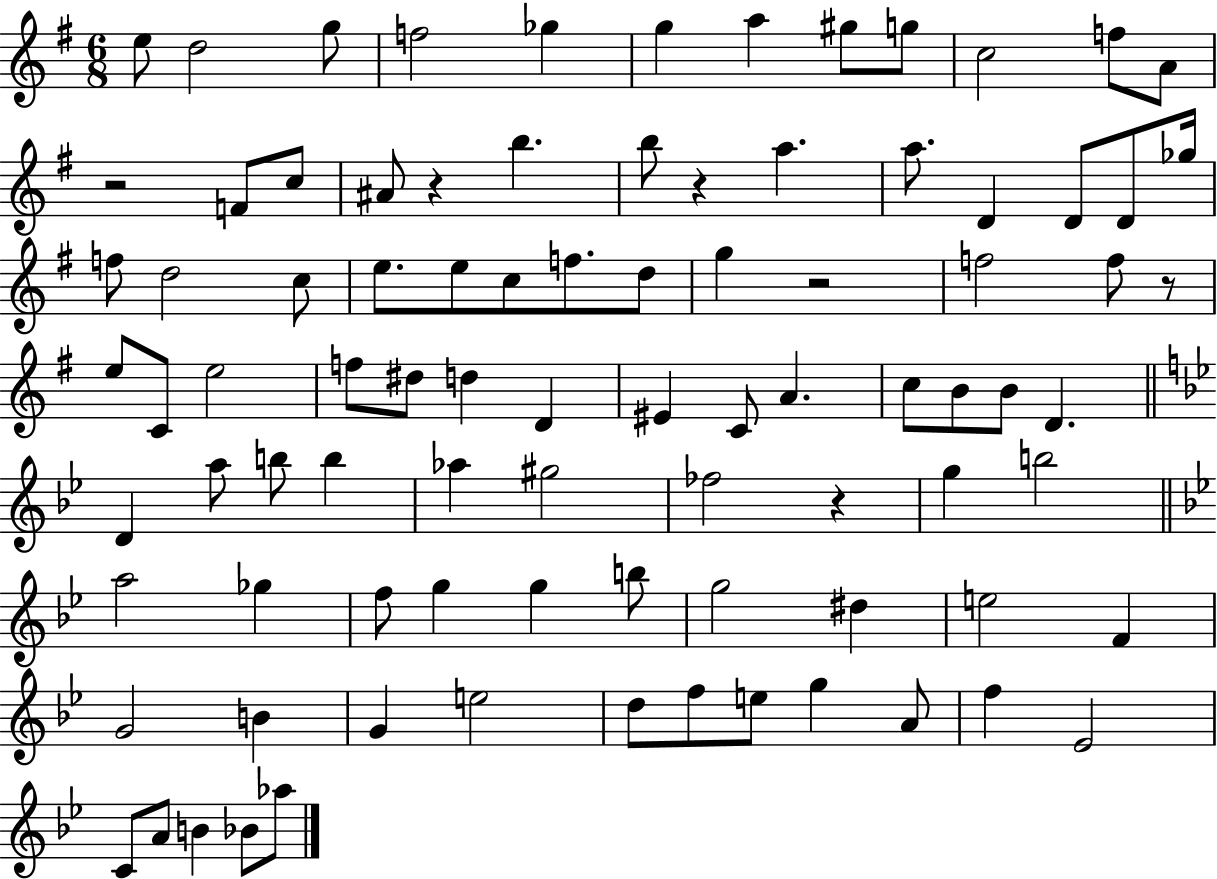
{
  \clef treble
  \numericTimeSignature
  \time 6/8
  \key g \major
  e''8 d''2 g''8 | f''2 ges''4 | g''4 a''4 gis''8 g''8 | c''2 f''8 a'8 | \break r2 f'8 c''8 | ais'8 r4 b''4. | b''8 r4 a''4. | a''8. d'4 d'8 d'8 ges''16 | \break f''8 d''2 c''8 | e''8. e''8 c''8 f''8. d''8 | g''4 r2 | f''2 f''8 r8 | \break e''8 c'8 e''2 | f''8 dis''8 d''4 d'4 | eis'4 c'8 a'4. | c''8 b'8 b'8 d'4. | \break \bar "||" \break \key bes \major d'4 a''8 b''8 b''4 | aes''4 gis''2 | fes''2 r4 | g''4 b''2 | \break \bar "||" \break \key bes \major a''2 ges''4 | f''8 g''4 g''4 b''8 | g''2 dis''4 | e''2 f'4 | \break g'2 b'4 | g'4 e''2 | d''8 f''8 e''8 g''4 a'8 | f''4 ees'2 | \break c'8 a'8 b'4 bes'8 aes''8 | \bar "|."
}